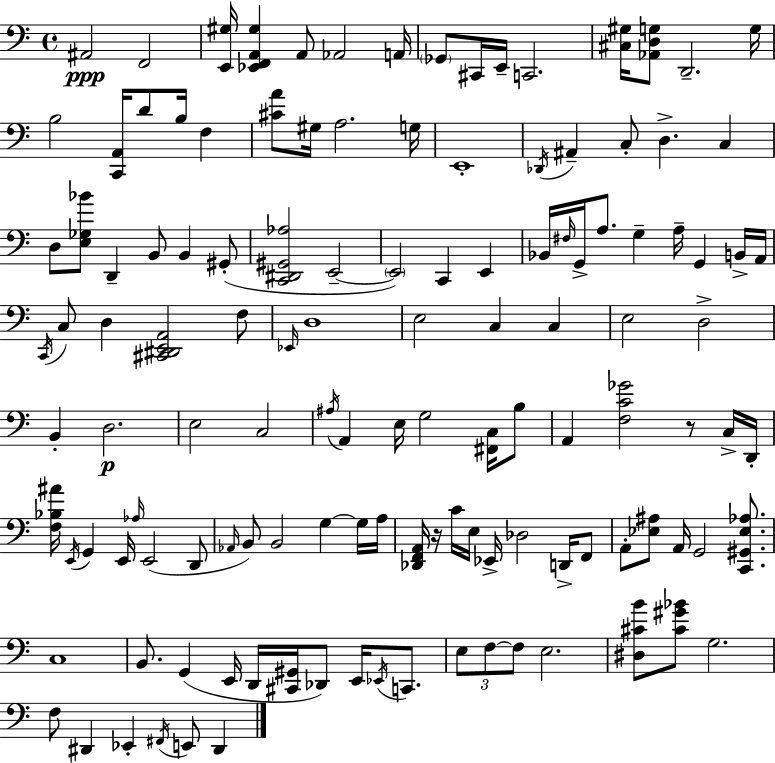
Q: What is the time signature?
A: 4/4